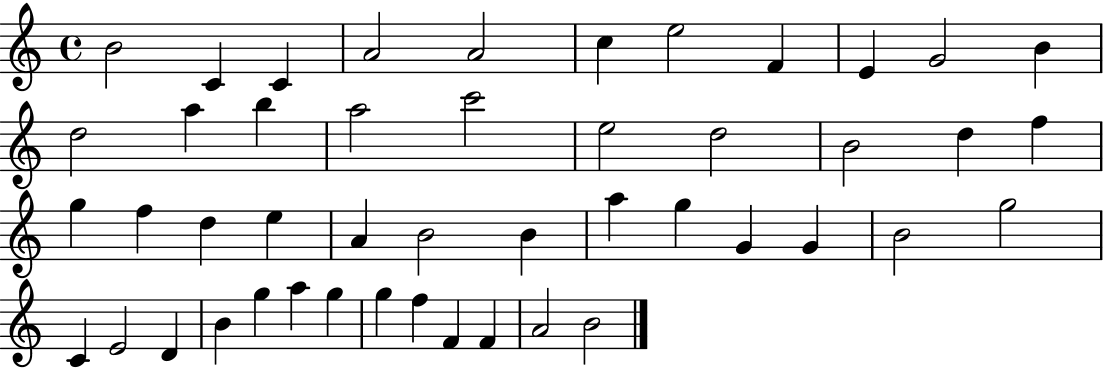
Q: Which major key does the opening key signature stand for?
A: C major